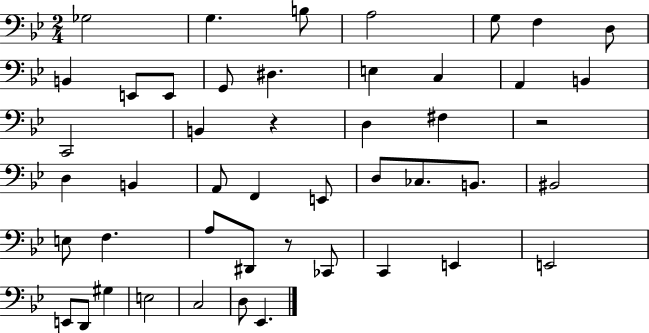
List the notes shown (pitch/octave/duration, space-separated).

Gb3/h G3/q. B3/e A3/h G3/e F3/q D3/e B2/q E2/e E2/e G2/e D#3/q. E3/q C3/q A2/q B2/q C2/h B2/q R/q D3/q F#3/q R/h D3/q B2/q A2/e F2/q E2/e D3/e Cb3/e. B2/e. B#2/h E3/e F3/q. A3/e D#2/e R/e Cb2/e C2/q E2/q E2/h E2/e D2/e G#3/q E3/h C3/h D3/e Eb2/q.